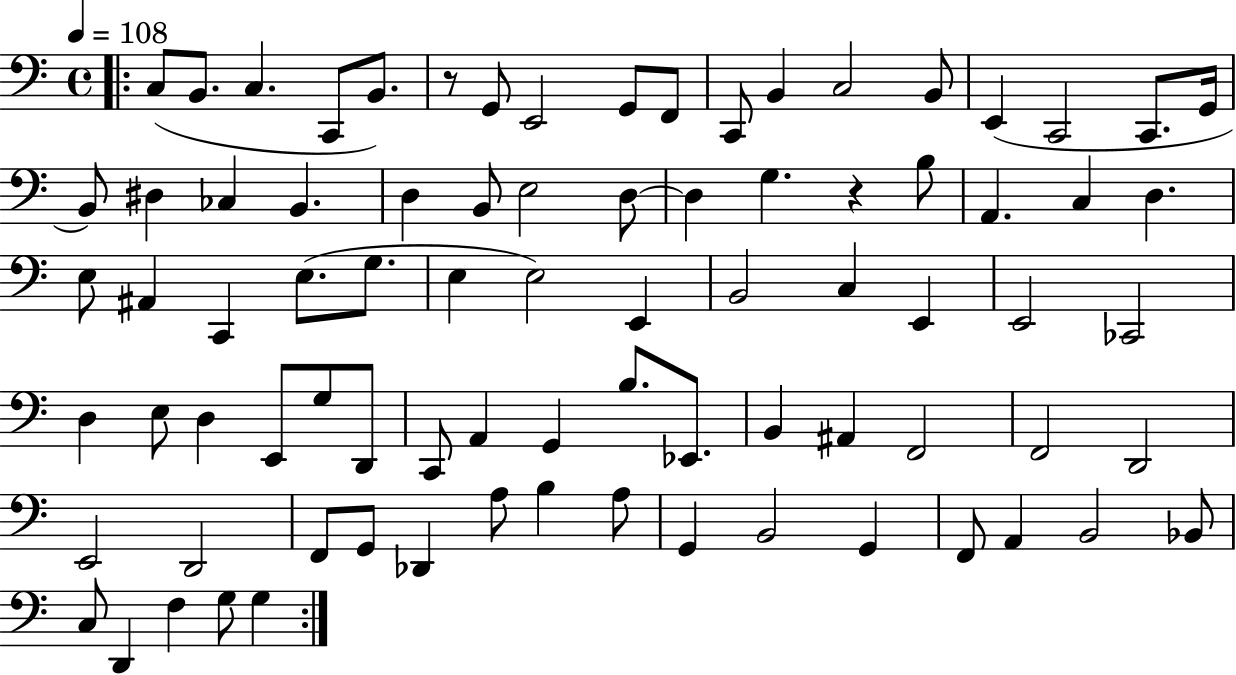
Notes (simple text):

C3/e B2/e. C3/q. C2/e B2/e. R/e G2/e E2/h G2/e F2/e C2/e B2/q C3/h B2/e E2/q C2/h C2/e. G2/s B2/e D#3/q Cb3/q B2/q. D3/q B2/e E3/h D3/e D3/q G3/q. R/q B3/e A2/q. C3/q D3/q. E3/e A#2/q C2/q E3/e. G3/e. E3/q E3/h E2/q B2/h C3/q E2/q E2/h Cb2/h D3/q E3/e D3/q E2/e G3/e D2/e C2/e A2/q G2/q B3/e. Eb2/e. B2/q A#2/q F2/h F2/h D2/h E2/h D2/h F2/e G2/e Db2/q A3/e B3/q A3/e G2/q B2/h G2/q F2/e A2/q B2/h Bb2/e C3/e D2/q F3/q G3/e G3/q